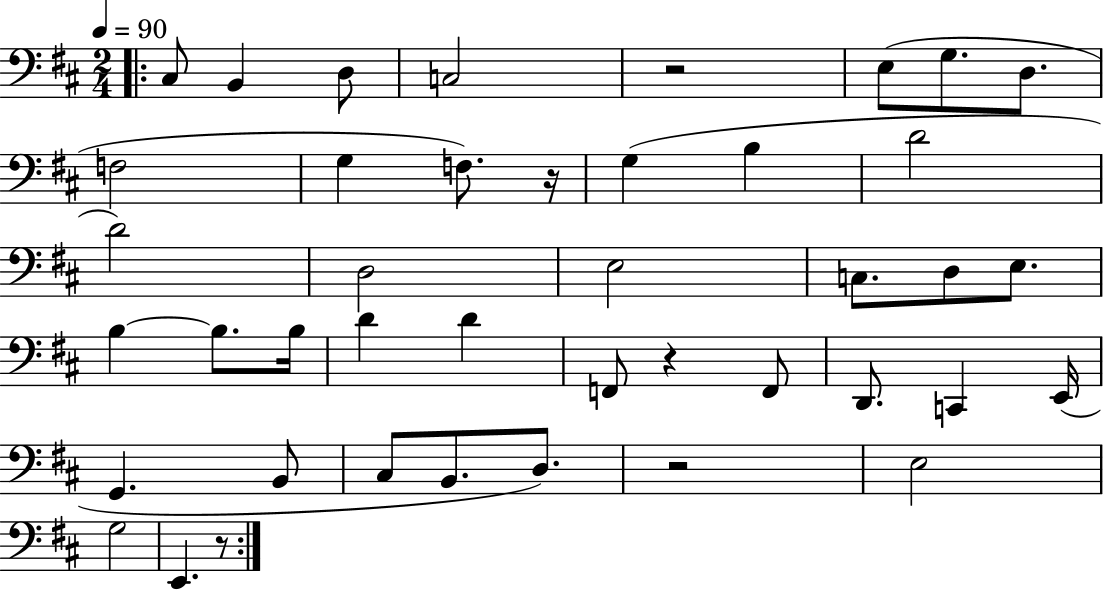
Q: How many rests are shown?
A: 5